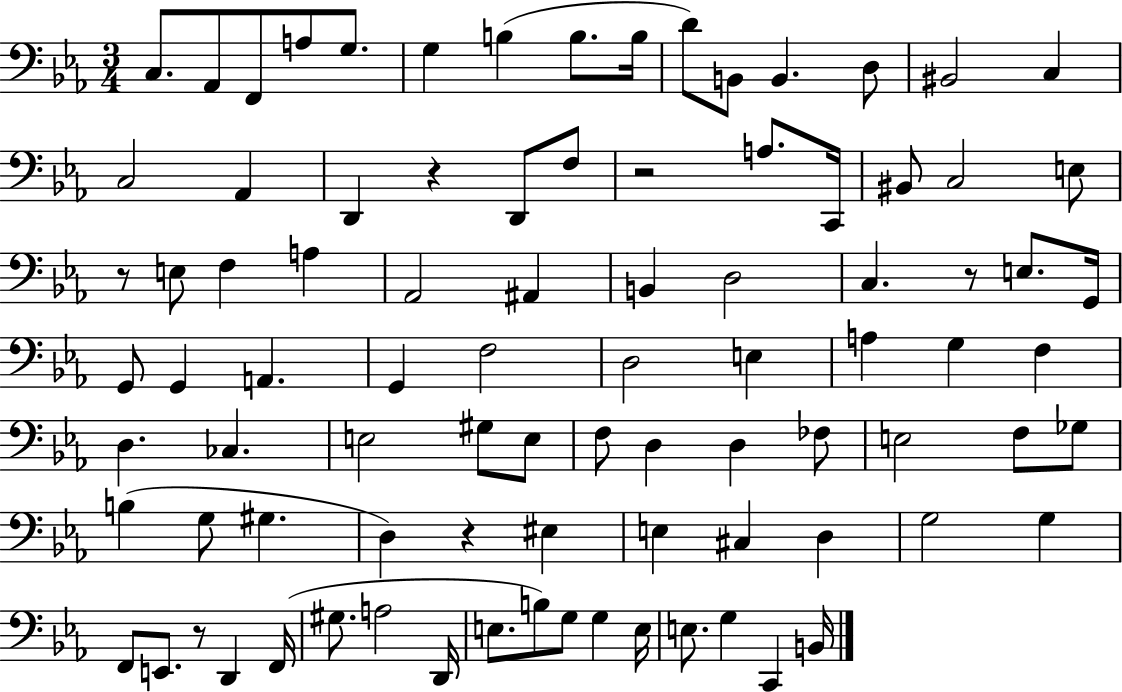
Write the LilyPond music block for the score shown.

{
  \clef bass
  \numericTimeSignature
  \time 3/4
  \key ees \major
  c8. aes,8 f,8 a8 g8. | g4 b4( b8. b16 | d'8) b,8 b,4. d8 | bis,2 c4 | \break c2 aes,4 | d,4 r4 d,8 f8 | r2 a8. c,16 | bis,8 c2 e8 | \break r8 e8 f4 a4 | aes,2 ais,4 | b,4 d2 | c4. r8 e8. g,16 | \break g,8 g,4 a,4. | g,4 f2 | d2 e4 | a4 g4 f4 | \break d4. ces4. | e2 gis8 e8 | f8 d4 d4 fes8 | e2 f8 ges8 | \break b4( g8 gis4. | d4) r4 eis4 | e4 cis4 d4 | g2 g4 | \break f,8 e,8. r8 d,4 f,16( | gis8. a2 d,16 | e8. b8) g8 g4 e16 | e8. g4 c,4 b,16 | \break \bar "|."
}